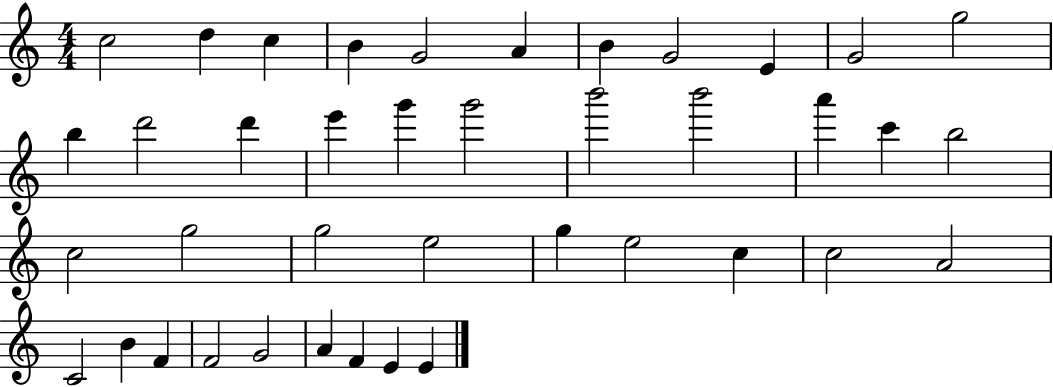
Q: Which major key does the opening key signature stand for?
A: C major